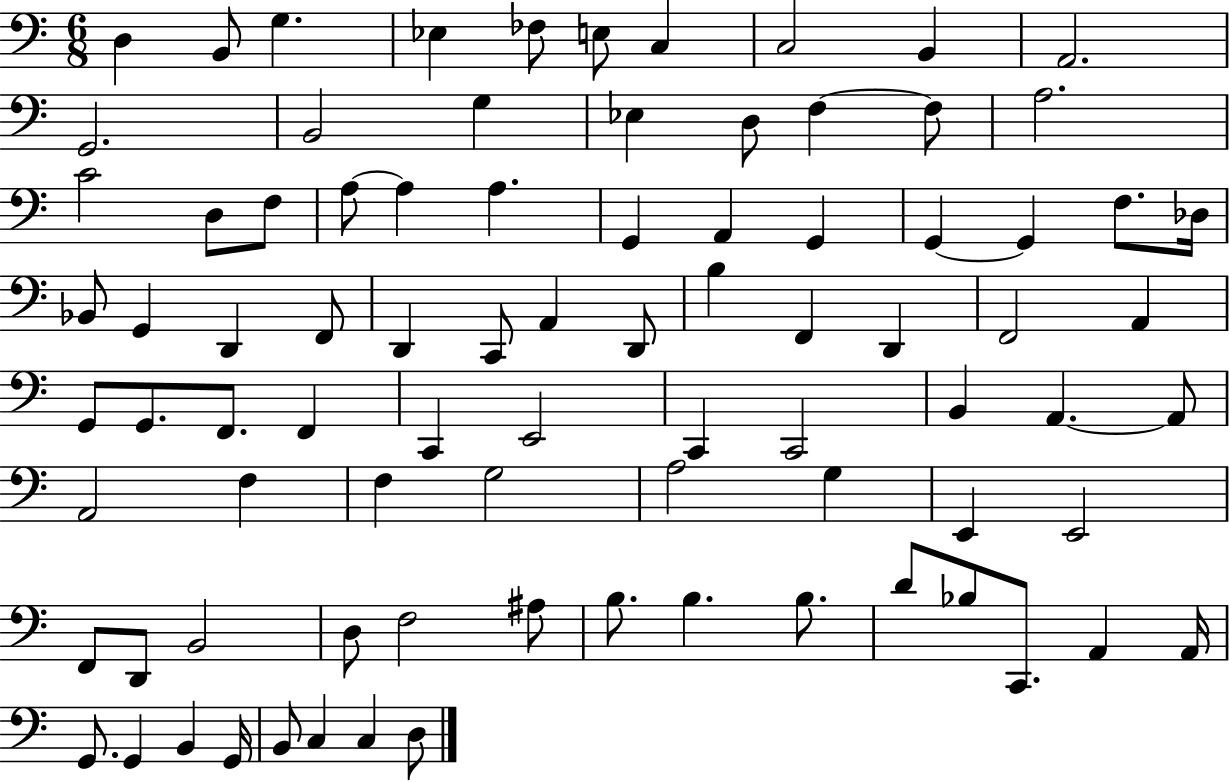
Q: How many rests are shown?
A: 0